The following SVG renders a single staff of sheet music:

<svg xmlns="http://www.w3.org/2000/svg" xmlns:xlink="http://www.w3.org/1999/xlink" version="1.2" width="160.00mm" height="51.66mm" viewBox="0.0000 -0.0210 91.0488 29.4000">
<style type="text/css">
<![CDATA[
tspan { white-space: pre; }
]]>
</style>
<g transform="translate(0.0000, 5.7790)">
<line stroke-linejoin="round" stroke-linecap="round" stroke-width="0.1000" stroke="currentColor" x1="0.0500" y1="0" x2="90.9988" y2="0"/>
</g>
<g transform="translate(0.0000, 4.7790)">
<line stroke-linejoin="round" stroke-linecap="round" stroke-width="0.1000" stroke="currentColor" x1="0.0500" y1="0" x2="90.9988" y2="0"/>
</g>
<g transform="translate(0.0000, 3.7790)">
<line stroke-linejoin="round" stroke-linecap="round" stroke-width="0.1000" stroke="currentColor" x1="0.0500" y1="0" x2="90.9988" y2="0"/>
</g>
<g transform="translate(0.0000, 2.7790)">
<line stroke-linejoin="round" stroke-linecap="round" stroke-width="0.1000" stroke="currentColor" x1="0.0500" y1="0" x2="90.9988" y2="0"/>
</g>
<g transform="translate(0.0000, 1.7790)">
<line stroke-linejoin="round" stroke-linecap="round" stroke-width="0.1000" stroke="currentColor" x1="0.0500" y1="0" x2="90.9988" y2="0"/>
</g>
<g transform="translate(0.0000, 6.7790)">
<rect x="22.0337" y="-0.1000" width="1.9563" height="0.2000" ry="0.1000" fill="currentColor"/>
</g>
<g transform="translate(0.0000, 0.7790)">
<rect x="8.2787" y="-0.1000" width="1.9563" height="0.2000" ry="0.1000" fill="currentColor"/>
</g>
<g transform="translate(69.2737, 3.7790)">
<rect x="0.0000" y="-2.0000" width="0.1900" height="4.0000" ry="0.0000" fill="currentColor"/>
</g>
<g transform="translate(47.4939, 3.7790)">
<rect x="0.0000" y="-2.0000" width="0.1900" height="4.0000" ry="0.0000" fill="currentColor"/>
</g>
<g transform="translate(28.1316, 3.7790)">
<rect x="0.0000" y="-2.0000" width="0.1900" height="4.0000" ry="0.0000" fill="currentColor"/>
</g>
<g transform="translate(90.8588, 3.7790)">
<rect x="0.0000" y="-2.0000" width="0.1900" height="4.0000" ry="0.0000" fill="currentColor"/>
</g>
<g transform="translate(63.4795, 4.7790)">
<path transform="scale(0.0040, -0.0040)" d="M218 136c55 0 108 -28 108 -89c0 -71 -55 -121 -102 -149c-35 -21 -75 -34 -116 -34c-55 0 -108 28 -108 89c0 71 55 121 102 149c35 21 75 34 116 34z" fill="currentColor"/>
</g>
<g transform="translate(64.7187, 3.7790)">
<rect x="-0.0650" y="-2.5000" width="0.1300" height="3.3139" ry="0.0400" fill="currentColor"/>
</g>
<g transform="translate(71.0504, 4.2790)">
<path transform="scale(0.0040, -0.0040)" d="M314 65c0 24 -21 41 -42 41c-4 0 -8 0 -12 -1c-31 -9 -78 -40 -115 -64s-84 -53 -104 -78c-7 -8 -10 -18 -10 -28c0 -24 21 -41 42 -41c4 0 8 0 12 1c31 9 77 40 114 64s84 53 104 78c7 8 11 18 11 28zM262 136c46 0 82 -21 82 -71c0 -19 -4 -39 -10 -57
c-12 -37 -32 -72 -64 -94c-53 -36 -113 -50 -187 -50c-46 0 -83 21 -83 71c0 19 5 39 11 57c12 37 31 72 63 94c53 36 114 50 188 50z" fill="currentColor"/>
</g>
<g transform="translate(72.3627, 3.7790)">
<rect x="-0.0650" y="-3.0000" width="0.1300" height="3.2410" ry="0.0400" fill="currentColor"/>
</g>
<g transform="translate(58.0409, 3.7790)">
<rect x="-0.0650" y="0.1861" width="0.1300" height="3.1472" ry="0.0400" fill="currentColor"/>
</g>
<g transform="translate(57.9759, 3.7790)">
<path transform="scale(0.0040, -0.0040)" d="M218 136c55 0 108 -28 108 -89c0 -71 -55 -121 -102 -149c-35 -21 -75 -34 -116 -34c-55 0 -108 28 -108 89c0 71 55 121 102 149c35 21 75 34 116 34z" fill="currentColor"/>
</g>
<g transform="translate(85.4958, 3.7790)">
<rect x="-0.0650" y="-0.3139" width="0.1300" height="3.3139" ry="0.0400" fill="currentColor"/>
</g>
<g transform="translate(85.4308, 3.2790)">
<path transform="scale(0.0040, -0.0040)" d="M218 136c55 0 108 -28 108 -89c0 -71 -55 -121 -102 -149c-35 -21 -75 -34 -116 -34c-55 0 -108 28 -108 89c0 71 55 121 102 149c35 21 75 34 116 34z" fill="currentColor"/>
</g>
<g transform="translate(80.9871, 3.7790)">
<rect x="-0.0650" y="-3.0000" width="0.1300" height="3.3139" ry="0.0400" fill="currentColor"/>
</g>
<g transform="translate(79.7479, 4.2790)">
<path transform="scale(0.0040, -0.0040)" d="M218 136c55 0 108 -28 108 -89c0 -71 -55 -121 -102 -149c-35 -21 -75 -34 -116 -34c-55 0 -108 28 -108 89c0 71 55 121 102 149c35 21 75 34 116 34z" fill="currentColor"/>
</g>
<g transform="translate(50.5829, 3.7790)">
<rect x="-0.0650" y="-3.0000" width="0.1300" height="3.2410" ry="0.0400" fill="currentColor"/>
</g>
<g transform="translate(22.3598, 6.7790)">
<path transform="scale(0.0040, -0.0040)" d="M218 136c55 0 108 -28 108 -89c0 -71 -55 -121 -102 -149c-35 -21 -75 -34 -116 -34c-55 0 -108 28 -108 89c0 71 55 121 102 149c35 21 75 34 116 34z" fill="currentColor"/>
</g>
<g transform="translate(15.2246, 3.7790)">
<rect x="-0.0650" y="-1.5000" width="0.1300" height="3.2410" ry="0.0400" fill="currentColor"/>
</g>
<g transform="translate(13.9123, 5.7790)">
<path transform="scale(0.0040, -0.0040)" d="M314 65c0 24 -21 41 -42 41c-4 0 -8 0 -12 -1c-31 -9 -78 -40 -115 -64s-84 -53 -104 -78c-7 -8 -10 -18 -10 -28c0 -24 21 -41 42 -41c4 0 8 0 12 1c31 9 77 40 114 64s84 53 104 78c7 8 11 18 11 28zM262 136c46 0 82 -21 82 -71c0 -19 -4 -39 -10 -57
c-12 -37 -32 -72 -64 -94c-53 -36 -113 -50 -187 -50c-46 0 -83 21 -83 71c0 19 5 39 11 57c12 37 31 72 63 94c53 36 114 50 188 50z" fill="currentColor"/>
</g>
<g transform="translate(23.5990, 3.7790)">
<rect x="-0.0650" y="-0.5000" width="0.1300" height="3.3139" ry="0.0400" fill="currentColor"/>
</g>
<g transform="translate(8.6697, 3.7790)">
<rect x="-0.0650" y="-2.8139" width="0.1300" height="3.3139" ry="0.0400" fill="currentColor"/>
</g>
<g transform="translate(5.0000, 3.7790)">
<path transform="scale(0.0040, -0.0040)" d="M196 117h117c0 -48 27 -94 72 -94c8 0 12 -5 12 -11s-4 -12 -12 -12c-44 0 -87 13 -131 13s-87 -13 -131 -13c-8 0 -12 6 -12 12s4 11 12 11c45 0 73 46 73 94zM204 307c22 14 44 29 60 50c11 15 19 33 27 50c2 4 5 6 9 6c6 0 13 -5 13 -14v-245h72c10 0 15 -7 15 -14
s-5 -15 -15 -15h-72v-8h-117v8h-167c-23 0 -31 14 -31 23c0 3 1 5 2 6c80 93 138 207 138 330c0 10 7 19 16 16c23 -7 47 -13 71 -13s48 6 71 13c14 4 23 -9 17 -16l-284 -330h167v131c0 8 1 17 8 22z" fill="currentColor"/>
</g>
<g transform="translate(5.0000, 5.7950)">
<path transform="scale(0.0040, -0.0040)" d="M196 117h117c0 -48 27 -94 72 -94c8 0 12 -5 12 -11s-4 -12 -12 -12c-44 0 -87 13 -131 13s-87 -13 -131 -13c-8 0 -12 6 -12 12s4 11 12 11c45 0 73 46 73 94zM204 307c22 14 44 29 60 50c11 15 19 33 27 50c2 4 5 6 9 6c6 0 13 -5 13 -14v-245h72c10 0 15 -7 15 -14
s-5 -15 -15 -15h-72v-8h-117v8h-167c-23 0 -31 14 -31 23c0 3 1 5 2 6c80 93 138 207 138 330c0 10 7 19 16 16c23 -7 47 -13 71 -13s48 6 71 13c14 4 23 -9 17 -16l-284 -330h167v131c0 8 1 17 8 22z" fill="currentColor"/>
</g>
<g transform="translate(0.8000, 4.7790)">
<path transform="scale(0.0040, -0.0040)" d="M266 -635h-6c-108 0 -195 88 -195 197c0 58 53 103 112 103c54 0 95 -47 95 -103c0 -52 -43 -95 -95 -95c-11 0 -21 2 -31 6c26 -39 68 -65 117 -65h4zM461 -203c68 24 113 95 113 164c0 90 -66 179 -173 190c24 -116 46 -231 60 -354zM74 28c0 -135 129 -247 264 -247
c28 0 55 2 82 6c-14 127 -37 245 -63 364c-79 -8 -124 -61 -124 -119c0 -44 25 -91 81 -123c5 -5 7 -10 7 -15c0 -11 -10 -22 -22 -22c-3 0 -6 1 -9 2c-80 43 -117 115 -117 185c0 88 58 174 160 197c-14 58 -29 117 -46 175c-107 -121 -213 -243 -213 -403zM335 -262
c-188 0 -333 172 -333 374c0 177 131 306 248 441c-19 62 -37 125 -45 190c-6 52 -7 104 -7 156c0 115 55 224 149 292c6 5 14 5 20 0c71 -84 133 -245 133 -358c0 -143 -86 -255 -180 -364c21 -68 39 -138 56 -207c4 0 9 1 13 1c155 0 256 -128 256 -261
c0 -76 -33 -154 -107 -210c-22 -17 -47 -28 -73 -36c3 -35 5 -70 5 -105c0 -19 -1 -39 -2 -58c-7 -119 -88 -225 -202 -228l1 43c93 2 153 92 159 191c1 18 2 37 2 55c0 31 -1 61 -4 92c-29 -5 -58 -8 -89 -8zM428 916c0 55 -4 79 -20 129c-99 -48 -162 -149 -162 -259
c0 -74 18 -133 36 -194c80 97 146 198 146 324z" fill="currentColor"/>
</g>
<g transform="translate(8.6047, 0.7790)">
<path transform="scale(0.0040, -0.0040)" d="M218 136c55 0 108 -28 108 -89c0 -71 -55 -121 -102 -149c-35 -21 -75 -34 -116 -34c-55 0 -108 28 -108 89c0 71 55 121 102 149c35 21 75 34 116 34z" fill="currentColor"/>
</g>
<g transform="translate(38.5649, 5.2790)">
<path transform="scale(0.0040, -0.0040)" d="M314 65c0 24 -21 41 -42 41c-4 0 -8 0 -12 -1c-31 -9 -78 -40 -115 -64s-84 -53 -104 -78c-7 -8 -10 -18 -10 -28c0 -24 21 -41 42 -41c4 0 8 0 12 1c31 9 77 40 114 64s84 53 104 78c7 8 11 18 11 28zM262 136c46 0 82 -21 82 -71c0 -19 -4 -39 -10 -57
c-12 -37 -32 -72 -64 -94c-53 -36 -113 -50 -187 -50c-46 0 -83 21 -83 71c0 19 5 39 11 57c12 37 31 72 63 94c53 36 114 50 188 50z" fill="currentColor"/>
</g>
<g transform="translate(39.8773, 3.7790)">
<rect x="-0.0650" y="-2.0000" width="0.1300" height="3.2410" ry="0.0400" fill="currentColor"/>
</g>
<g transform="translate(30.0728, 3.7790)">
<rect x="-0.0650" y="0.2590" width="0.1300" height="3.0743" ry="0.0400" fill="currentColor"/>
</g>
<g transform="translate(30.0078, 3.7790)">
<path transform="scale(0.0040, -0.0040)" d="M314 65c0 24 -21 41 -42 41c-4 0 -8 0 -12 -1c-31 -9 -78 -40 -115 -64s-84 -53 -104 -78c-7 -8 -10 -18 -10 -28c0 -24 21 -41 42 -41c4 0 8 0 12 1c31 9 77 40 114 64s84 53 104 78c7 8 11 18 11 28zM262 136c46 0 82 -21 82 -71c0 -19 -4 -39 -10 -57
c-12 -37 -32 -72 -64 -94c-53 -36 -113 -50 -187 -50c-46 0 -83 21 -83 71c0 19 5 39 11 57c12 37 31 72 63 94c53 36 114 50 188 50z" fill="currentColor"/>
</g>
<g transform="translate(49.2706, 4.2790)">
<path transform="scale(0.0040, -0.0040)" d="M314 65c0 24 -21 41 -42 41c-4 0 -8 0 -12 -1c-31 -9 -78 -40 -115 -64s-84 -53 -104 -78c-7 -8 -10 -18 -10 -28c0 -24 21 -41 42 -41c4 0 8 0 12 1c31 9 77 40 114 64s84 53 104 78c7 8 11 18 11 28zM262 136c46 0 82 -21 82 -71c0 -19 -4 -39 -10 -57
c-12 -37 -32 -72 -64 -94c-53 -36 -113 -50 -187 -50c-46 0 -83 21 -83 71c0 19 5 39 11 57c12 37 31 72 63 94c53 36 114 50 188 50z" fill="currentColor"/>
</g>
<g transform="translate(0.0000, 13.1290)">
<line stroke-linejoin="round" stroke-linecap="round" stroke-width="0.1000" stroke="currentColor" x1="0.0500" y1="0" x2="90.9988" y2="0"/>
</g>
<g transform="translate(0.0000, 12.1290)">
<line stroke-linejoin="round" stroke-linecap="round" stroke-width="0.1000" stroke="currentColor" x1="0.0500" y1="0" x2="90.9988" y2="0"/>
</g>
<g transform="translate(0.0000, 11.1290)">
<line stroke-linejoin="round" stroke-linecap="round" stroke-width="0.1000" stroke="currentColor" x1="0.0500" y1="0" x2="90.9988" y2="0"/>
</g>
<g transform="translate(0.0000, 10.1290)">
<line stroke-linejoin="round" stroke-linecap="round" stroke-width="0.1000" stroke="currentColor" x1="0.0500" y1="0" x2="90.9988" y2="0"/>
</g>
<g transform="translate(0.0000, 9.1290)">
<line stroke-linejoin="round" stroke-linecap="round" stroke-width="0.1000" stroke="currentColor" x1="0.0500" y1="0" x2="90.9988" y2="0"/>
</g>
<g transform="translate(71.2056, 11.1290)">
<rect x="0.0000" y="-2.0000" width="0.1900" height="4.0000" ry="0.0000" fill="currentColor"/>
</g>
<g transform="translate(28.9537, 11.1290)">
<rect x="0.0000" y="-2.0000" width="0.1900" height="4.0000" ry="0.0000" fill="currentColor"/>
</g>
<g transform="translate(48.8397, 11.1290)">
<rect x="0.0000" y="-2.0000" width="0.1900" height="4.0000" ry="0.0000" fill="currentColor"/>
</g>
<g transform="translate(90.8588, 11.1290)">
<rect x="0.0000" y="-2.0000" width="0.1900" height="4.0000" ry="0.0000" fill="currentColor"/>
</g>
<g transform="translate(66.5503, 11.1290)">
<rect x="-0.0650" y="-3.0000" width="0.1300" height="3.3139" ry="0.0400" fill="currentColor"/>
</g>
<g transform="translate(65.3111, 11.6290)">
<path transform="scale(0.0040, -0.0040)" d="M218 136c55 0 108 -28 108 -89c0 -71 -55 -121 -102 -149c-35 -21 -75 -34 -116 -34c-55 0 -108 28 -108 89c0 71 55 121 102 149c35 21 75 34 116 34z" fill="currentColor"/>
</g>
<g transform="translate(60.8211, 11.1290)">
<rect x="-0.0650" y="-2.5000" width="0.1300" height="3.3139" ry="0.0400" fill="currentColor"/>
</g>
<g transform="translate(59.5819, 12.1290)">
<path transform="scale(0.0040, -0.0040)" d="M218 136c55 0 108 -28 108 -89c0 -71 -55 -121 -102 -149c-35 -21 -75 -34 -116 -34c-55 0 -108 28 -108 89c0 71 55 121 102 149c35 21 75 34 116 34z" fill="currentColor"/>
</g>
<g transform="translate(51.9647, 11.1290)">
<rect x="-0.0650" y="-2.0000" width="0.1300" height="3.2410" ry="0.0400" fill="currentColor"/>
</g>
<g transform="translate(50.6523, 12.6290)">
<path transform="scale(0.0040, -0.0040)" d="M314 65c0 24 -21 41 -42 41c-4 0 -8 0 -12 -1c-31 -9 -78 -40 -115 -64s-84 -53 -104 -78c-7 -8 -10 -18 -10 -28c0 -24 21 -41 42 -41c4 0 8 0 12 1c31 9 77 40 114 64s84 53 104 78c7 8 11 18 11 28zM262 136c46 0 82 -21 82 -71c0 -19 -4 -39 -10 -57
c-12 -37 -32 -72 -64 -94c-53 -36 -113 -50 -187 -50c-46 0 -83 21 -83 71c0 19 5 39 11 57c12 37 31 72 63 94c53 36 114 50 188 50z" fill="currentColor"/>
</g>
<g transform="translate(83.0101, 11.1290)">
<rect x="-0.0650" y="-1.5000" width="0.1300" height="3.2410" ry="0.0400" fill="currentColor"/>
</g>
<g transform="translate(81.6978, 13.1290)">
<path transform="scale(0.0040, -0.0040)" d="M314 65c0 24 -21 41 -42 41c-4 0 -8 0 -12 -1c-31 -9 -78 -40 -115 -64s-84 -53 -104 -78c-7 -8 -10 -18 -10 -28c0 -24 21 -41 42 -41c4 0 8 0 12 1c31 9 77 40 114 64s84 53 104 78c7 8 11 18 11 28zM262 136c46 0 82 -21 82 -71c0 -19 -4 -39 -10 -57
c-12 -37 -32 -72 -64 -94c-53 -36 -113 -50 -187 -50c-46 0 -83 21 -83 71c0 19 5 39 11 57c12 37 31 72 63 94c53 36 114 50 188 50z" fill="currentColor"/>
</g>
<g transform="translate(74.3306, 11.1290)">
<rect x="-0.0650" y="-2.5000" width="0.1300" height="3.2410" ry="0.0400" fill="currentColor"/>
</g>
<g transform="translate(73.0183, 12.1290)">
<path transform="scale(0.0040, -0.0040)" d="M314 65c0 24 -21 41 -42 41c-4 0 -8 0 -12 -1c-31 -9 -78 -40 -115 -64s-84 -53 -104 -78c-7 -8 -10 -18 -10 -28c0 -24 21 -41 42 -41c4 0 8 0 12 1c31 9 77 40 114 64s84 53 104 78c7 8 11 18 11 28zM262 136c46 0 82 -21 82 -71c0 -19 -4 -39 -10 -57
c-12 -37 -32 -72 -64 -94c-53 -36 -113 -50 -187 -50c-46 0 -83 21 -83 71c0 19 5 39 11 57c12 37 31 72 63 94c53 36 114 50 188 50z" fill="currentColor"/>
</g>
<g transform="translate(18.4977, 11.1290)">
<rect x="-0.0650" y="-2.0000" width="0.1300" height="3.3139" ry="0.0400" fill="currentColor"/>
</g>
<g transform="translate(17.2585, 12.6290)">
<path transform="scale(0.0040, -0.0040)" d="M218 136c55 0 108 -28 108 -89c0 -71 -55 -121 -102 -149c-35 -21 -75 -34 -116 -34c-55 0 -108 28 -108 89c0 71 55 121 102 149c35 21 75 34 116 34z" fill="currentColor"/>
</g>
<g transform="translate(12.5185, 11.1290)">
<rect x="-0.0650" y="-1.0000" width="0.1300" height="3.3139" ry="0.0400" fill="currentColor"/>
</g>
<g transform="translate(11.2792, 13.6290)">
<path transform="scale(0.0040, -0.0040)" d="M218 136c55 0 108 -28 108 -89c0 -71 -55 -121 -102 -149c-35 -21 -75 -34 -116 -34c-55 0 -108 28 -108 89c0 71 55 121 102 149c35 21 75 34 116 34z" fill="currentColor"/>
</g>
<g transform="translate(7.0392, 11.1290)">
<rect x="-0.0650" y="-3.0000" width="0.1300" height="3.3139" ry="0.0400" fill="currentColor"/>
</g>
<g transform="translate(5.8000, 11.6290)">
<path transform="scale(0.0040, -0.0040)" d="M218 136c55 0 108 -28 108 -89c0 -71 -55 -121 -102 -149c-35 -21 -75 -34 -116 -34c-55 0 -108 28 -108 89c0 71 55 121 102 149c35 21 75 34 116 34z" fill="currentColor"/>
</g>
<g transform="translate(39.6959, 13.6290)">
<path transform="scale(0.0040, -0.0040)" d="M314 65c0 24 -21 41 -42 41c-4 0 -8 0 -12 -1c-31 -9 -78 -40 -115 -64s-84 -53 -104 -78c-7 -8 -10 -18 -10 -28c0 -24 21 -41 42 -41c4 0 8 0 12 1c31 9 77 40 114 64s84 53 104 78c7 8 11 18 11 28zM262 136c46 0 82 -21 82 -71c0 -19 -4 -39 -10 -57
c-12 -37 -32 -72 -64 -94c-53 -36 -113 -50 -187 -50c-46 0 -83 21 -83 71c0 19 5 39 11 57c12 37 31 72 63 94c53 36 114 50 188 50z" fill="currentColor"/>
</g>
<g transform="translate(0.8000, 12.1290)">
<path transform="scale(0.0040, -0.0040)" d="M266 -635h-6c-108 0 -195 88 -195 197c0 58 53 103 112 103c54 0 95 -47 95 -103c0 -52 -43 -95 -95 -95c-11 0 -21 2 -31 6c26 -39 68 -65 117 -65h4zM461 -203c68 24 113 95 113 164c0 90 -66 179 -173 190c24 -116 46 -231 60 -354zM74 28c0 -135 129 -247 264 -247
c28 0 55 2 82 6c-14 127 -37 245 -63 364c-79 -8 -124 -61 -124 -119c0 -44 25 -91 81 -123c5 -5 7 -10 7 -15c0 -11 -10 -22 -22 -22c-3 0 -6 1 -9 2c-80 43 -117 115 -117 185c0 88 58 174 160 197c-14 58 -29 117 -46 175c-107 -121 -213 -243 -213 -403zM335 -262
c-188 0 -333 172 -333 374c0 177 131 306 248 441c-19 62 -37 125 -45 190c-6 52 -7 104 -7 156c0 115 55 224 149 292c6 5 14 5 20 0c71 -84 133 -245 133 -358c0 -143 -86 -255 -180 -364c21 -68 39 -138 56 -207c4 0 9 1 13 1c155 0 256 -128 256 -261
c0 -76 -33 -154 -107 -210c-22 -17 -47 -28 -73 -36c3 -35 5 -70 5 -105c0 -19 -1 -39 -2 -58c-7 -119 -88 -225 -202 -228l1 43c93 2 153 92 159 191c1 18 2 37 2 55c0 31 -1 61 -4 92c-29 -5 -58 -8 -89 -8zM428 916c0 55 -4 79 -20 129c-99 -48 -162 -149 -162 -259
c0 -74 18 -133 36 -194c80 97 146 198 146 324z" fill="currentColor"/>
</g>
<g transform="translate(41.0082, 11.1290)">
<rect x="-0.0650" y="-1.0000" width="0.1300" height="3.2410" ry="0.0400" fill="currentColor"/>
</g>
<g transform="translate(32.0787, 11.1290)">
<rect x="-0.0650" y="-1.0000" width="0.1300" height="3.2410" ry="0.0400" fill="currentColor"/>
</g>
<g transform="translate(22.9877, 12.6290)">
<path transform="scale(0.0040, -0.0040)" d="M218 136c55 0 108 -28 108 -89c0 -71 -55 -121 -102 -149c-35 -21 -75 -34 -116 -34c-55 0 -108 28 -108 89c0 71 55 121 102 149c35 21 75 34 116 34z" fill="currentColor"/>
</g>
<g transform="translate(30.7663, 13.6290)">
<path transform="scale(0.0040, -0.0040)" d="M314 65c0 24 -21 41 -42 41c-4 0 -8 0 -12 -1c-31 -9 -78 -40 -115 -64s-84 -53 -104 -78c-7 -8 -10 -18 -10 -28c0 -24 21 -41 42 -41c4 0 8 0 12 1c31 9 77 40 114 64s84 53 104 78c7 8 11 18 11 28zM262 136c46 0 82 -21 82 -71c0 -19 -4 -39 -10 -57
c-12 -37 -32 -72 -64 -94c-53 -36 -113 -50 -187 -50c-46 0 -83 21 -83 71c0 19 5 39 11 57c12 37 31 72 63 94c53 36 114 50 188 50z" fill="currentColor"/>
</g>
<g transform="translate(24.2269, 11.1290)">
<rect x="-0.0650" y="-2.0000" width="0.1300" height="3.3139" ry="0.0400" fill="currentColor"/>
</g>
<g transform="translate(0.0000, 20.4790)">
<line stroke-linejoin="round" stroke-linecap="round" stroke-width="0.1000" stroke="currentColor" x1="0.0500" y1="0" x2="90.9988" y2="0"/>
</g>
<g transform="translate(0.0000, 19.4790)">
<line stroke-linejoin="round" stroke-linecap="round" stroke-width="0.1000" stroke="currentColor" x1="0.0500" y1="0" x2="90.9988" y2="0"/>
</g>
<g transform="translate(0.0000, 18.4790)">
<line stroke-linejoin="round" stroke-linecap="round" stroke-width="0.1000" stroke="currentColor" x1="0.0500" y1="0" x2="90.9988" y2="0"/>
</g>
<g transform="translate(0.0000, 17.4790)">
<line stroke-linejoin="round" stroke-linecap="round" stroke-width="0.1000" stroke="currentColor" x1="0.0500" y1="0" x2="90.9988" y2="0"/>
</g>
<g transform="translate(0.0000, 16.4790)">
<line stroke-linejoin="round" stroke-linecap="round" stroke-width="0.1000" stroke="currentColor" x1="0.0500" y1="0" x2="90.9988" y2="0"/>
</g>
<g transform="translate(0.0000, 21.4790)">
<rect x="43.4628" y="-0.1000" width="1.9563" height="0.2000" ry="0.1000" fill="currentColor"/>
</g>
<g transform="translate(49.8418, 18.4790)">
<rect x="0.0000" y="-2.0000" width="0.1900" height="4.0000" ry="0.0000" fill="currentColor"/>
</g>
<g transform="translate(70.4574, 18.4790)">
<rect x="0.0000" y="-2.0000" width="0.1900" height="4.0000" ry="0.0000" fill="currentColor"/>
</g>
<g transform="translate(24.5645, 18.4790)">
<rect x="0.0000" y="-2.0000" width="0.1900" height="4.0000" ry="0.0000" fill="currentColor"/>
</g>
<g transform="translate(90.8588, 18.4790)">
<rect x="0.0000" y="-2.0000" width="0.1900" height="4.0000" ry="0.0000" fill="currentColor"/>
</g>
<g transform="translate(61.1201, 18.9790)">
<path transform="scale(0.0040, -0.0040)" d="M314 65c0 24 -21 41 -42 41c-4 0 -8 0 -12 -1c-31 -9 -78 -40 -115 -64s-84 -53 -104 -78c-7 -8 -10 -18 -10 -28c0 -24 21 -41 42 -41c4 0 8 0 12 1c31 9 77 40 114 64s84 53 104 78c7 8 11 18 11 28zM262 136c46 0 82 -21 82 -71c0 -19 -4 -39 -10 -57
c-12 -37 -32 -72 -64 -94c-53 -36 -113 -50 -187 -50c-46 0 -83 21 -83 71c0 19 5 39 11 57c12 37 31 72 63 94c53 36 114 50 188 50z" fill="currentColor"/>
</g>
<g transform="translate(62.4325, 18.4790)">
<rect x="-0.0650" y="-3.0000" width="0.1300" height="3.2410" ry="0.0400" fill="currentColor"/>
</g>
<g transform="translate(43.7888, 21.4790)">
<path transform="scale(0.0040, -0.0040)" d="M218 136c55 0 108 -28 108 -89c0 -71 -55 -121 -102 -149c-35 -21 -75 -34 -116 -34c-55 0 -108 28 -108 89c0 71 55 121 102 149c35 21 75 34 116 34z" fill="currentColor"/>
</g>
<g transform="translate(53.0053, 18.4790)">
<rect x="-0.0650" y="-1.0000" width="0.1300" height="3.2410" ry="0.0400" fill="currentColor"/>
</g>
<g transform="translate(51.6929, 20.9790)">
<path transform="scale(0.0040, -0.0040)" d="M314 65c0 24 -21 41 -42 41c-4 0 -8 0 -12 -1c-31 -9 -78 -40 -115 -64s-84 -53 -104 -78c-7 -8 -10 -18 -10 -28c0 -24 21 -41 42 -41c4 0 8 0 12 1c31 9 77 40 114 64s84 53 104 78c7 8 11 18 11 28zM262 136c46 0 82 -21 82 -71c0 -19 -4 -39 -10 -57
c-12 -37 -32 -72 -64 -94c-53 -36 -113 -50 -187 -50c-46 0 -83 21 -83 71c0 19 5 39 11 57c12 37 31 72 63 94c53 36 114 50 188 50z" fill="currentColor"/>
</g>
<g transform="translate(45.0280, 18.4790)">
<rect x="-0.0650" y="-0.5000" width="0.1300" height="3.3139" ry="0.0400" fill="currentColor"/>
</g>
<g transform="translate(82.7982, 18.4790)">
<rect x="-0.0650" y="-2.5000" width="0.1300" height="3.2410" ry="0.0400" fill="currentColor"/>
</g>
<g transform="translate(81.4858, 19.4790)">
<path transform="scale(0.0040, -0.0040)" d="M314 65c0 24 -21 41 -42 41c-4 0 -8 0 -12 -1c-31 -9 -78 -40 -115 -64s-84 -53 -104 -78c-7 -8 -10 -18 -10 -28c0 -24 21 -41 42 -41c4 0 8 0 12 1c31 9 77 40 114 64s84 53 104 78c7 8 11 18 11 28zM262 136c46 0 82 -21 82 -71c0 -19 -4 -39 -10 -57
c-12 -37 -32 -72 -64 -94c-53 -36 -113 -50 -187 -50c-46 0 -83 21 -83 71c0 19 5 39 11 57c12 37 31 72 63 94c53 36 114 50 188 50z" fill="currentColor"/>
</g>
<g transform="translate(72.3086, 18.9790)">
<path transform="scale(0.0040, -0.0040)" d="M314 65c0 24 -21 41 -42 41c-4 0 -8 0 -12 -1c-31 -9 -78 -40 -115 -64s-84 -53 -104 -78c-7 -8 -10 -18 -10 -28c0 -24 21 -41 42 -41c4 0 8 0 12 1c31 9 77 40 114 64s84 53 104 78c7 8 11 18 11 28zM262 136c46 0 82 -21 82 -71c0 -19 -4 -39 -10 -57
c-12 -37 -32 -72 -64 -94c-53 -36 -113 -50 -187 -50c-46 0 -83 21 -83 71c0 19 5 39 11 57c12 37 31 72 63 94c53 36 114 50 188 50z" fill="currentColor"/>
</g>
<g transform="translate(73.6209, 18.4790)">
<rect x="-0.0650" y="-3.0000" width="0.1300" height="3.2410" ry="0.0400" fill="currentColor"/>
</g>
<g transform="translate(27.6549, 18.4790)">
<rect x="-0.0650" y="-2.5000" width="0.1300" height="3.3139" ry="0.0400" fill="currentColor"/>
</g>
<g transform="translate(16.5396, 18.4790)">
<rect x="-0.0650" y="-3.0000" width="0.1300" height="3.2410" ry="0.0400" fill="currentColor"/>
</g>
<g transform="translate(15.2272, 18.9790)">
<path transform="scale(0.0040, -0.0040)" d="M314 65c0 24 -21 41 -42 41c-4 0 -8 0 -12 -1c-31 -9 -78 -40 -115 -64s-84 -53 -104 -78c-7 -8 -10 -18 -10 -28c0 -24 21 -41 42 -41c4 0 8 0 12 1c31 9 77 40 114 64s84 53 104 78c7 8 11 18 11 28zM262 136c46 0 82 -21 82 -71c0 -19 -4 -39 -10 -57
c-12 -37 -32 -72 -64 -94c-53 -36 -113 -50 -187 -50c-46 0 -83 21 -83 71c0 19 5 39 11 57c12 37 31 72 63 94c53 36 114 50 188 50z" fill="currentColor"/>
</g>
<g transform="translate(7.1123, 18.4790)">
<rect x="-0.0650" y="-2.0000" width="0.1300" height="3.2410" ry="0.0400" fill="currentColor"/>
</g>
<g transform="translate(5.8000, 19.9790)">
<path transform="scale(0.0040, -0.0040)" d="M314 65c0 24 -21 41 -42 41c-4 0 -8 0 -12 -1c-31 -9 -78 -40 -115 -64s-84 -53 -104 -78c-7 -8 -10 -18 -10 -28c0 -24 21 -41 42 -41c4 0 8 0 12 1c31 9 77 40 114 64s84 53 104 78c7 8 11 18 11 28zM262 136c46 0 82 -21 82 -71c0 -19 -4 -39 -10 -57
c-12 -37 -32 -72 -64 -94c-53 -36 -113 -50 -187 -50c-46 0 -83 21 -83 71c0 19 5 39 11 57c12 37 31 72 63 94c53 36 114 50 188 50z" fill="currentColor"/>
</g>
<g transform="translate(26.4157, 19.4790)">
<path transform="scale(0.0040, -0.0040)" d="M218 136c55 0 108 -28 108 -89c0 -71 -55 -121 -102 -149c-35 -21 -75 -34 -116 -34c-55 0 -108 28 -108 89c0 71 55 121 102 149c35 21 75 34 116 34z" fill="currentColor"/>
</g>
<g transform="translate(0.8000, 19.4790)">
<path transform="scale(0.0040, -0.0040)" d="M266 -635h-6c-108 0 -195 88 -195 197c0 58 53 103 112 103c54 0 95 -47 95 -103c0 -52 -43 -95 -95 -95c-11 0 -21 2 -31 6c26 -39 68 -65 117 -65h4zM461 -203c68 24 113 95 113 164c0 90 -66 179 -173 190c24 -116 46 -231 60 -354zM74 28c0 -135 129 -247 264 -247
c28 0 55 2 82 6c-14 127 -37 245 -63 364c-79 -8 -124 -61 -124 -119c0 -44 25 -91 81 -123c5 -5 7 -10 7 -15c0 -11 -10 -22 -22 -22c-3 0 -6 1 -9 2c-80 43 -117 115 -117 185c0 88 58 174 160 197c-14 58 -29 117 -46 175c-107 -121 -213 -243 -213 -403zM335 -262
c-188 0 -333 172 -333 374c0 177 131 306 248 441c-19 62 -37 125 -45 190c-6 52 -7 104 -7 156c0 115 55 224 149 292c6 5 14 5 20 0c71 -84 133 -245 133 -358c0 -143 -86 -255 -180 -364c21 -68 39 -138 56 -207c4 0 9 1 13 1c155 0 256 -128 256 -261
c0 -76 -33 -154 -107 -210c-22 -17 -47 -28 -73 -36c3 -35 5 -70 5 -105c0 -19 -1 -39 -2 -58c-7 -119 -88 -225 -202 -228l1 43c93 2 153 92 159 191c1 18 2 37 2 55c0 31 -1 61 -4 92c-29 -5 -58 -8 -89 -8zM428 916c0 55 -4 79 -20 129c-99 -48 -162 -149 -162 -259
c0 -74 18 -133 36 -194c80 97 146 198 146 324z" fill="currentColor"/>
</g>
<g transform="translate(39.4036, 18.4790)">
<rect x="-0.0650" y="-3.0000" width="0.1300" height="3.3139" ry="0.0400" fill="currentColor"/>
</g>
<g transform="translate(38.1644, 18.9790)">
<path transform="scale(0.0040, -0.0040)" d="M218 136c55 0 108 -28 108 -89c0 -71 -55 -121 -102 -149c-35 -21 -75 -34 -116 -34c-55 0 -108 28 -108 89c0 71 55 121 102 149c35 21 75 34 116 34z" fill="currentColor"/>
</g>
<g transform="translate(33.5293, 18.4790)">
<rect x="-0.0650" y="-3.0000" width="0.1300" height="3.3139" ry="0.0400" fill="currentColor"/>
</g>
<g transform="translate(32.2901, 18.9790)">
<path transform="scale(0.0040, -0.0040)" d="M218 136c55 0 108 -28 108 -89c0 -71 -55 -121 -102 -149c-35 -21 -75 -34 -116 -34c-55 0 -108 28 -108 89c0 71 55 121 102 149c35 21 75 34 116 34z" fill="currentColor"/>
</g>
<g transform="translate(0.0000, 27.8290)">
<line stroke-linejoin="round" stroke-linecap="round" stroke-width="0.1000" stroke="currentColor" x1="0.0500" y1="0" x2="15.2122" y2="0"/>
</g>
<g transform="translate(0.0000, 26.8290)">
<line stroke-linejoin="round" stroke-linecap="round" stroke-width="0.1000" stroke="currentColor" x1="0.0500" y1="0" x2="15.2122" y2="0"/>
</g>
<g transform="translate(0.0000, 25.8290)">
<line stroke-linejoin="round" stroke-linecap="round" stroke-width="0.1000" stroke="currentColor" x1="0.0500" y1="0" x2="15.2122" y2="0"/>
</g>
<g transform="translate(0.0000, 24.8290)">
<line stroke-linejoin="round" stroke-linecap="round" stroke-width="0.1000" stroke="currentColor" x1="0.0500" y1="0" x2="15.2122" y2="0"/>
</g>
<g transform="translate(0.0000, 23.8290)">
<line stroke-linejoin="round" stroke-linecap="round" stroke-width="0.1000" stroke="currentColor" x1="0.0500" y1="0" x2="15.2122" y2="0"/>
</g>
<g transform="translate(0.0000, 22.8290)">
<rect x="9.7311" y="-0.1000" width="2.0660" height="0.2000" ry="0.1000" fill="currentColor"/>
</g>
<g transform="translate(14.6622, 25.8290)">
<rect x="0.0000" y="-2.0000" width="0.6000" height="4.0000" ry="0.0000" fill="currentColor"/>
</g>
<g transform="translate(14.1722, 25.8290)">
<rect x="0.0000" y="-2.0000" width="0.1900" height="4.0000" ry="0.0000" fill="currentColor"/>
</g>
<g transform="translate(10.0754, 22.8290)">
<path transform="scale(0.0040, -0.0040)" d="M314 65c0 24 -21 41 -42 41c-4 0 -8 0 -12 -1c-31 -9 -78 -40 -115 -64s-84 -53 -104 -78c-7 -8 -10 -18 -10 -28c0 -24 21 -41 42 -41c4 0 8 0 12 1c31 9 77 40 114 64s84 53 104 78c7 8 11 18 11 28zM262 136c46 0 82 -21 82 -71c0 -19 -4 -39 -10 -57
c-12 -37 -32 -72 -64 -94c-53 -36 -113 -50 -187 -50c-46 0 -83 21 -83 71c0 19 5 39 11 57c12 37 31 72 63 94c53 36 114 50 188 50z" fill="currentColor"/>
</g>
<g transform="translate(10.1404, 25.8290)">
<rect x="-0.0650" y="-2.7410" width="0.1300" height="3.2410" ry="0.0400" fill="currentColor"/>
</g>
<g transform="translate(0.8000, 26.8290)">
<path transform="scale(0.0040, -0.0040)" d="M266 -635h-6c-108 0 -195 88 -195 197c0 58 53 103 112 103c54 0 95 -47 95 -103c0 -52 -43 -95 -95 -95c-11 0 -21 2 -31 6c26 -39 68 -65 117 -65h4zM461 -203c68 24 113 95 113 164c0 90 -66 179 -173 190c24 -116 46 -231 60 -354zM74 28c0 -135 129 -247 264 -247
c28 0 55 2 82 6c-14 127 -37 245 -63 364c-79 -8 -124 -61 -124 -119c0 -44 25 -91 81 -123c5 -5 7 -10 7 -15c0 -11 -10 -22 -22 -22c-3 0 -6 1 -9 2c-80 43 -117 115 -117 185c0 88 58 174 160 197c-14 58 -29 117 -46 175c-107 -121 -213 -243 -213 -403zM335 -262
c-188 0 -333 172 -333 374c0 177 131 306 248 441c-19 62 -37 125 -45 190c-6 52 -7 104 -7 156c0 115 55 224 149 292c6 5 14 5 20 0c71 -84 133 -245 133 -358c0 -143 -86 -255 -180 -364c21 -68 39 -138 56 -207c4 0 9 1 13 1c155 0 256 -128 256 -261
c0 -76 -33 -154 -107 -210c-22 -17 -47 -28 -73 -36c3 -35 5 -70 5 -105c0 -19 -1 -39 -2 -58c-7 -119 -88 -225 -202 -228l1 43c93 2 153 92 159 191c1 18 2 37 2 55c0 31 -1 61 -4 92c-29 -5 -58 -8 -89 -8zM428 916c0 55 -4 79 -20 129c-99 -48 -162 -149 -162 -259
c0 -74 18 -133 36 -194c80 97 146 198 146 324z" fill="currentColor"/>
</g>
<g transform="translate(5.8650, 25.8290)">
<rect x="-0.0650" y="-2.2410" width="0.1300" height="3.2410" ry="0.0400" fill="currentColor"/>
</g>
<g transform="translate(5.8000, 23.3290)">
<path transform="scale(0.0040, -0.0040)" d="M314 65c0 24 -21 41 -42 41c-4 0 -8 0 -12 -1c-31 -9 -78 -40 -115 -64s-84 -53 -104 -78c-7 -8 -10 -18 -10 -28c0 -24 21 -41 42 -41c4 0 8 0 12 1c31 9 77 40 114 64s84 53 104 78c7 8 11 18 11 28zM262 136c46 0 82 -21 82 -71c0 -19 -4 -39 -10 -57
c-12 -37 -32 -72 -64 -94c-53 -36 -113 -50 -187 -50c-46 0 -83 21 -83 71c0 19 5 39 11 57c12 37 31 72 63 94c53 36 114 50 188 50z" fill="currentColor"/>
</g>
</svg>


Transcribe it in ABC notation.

X:1
T:
M:4/4
L:1/8
K:C
a2 E4 C2 | B4 F4 | A4 B2 G2 | A4 A2 c2 |
A2 D2 F2 F2 | D4 D4 | F4 G2 A2 | G4 E4 |
F4 A4 | G2 A2 A2 C2 | D4 A4 | A4 G4 |
g4 a4 |]